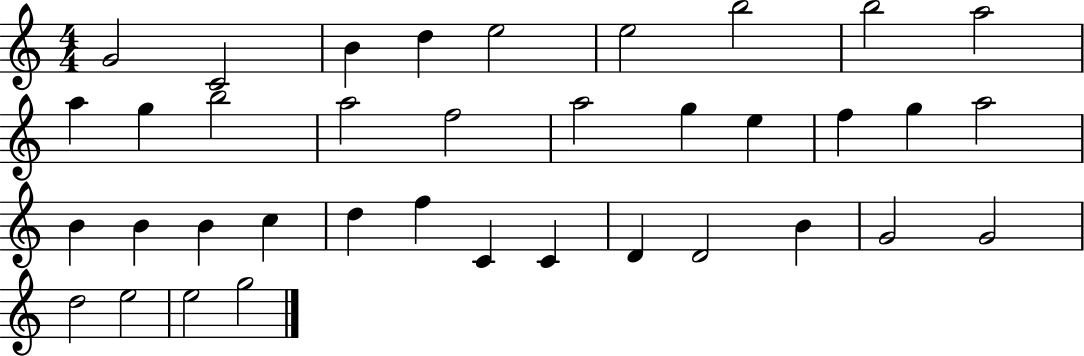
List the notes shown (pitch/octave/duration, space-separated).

G4/h C4/h B4/q D5/q E5/h E5/h B5/h B5/h A5/h A5/q G5/q B5/h A5/h F5/h A5/h G5/q E5/q F5/q G5/q A5/h B4/q B4/q B4/q C5/q D5/q F5/q C4/q C4/q D4/q D4/h B4/q G4/h G4/h D5/h E5/h E5/h G5/h